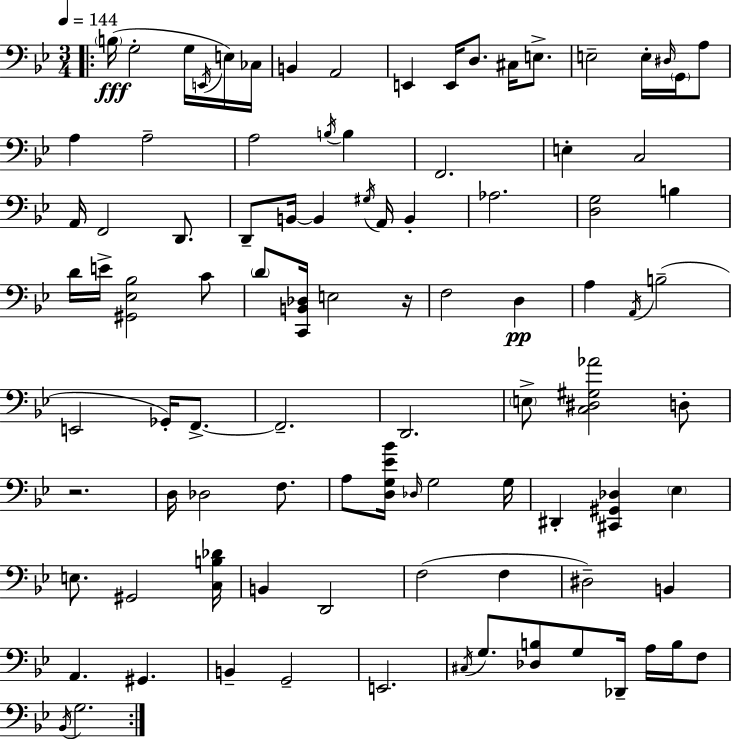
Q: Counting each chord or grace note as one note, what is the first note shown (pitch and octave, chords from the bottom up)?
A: B3